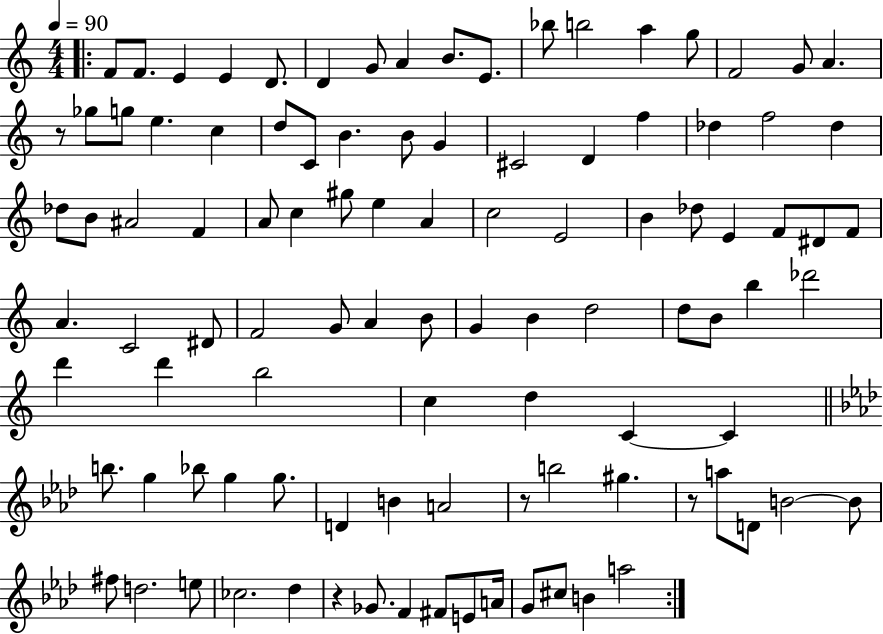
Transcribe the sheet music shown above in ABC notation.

X:1
T:
M:4/4
L:1/8
Q:1/4=90
K:C
|: F F3/2 E2 E2 D3/2 | D2 G A2 B3/2 E3/2 | _b =b4 a2 g | F4 G A3 |
z _g =g e3 c2 | d C B3 B G2 | ^C4 D2 f2 | _d2 f4 _d2 |
_d B ^A4 F2 | A c2 ^g e2 A2 | c4 E4 | B2 _d E2 F ^D F |
A3 C4 ^D | F4 G A2 B | G2 B2 d4 | d B b2 _d'4 |
d'2 d'2 b4 | c2 d2 C2- C2 ||
K:Fm
=b3/2 g2 _b g2 g3/2 | =D2 =B2 =A4 | z =b4 ^g3 | z =a =D =B4- =B |
^f =d6 =e | _c6 d2 | z2 _G3/2 F2 ^F =E =A/2 | G ^c =B2 =a4 :|